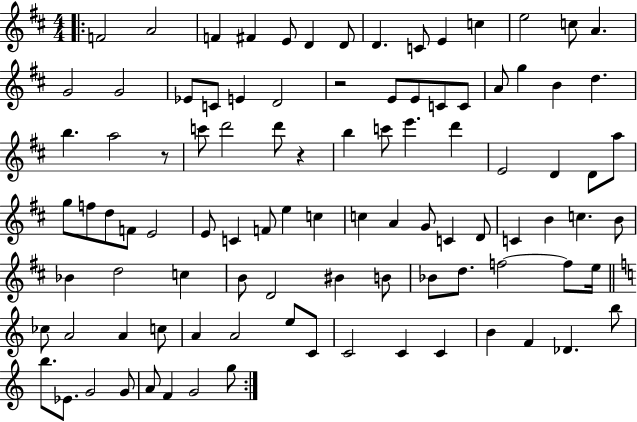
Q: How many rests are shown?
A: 3